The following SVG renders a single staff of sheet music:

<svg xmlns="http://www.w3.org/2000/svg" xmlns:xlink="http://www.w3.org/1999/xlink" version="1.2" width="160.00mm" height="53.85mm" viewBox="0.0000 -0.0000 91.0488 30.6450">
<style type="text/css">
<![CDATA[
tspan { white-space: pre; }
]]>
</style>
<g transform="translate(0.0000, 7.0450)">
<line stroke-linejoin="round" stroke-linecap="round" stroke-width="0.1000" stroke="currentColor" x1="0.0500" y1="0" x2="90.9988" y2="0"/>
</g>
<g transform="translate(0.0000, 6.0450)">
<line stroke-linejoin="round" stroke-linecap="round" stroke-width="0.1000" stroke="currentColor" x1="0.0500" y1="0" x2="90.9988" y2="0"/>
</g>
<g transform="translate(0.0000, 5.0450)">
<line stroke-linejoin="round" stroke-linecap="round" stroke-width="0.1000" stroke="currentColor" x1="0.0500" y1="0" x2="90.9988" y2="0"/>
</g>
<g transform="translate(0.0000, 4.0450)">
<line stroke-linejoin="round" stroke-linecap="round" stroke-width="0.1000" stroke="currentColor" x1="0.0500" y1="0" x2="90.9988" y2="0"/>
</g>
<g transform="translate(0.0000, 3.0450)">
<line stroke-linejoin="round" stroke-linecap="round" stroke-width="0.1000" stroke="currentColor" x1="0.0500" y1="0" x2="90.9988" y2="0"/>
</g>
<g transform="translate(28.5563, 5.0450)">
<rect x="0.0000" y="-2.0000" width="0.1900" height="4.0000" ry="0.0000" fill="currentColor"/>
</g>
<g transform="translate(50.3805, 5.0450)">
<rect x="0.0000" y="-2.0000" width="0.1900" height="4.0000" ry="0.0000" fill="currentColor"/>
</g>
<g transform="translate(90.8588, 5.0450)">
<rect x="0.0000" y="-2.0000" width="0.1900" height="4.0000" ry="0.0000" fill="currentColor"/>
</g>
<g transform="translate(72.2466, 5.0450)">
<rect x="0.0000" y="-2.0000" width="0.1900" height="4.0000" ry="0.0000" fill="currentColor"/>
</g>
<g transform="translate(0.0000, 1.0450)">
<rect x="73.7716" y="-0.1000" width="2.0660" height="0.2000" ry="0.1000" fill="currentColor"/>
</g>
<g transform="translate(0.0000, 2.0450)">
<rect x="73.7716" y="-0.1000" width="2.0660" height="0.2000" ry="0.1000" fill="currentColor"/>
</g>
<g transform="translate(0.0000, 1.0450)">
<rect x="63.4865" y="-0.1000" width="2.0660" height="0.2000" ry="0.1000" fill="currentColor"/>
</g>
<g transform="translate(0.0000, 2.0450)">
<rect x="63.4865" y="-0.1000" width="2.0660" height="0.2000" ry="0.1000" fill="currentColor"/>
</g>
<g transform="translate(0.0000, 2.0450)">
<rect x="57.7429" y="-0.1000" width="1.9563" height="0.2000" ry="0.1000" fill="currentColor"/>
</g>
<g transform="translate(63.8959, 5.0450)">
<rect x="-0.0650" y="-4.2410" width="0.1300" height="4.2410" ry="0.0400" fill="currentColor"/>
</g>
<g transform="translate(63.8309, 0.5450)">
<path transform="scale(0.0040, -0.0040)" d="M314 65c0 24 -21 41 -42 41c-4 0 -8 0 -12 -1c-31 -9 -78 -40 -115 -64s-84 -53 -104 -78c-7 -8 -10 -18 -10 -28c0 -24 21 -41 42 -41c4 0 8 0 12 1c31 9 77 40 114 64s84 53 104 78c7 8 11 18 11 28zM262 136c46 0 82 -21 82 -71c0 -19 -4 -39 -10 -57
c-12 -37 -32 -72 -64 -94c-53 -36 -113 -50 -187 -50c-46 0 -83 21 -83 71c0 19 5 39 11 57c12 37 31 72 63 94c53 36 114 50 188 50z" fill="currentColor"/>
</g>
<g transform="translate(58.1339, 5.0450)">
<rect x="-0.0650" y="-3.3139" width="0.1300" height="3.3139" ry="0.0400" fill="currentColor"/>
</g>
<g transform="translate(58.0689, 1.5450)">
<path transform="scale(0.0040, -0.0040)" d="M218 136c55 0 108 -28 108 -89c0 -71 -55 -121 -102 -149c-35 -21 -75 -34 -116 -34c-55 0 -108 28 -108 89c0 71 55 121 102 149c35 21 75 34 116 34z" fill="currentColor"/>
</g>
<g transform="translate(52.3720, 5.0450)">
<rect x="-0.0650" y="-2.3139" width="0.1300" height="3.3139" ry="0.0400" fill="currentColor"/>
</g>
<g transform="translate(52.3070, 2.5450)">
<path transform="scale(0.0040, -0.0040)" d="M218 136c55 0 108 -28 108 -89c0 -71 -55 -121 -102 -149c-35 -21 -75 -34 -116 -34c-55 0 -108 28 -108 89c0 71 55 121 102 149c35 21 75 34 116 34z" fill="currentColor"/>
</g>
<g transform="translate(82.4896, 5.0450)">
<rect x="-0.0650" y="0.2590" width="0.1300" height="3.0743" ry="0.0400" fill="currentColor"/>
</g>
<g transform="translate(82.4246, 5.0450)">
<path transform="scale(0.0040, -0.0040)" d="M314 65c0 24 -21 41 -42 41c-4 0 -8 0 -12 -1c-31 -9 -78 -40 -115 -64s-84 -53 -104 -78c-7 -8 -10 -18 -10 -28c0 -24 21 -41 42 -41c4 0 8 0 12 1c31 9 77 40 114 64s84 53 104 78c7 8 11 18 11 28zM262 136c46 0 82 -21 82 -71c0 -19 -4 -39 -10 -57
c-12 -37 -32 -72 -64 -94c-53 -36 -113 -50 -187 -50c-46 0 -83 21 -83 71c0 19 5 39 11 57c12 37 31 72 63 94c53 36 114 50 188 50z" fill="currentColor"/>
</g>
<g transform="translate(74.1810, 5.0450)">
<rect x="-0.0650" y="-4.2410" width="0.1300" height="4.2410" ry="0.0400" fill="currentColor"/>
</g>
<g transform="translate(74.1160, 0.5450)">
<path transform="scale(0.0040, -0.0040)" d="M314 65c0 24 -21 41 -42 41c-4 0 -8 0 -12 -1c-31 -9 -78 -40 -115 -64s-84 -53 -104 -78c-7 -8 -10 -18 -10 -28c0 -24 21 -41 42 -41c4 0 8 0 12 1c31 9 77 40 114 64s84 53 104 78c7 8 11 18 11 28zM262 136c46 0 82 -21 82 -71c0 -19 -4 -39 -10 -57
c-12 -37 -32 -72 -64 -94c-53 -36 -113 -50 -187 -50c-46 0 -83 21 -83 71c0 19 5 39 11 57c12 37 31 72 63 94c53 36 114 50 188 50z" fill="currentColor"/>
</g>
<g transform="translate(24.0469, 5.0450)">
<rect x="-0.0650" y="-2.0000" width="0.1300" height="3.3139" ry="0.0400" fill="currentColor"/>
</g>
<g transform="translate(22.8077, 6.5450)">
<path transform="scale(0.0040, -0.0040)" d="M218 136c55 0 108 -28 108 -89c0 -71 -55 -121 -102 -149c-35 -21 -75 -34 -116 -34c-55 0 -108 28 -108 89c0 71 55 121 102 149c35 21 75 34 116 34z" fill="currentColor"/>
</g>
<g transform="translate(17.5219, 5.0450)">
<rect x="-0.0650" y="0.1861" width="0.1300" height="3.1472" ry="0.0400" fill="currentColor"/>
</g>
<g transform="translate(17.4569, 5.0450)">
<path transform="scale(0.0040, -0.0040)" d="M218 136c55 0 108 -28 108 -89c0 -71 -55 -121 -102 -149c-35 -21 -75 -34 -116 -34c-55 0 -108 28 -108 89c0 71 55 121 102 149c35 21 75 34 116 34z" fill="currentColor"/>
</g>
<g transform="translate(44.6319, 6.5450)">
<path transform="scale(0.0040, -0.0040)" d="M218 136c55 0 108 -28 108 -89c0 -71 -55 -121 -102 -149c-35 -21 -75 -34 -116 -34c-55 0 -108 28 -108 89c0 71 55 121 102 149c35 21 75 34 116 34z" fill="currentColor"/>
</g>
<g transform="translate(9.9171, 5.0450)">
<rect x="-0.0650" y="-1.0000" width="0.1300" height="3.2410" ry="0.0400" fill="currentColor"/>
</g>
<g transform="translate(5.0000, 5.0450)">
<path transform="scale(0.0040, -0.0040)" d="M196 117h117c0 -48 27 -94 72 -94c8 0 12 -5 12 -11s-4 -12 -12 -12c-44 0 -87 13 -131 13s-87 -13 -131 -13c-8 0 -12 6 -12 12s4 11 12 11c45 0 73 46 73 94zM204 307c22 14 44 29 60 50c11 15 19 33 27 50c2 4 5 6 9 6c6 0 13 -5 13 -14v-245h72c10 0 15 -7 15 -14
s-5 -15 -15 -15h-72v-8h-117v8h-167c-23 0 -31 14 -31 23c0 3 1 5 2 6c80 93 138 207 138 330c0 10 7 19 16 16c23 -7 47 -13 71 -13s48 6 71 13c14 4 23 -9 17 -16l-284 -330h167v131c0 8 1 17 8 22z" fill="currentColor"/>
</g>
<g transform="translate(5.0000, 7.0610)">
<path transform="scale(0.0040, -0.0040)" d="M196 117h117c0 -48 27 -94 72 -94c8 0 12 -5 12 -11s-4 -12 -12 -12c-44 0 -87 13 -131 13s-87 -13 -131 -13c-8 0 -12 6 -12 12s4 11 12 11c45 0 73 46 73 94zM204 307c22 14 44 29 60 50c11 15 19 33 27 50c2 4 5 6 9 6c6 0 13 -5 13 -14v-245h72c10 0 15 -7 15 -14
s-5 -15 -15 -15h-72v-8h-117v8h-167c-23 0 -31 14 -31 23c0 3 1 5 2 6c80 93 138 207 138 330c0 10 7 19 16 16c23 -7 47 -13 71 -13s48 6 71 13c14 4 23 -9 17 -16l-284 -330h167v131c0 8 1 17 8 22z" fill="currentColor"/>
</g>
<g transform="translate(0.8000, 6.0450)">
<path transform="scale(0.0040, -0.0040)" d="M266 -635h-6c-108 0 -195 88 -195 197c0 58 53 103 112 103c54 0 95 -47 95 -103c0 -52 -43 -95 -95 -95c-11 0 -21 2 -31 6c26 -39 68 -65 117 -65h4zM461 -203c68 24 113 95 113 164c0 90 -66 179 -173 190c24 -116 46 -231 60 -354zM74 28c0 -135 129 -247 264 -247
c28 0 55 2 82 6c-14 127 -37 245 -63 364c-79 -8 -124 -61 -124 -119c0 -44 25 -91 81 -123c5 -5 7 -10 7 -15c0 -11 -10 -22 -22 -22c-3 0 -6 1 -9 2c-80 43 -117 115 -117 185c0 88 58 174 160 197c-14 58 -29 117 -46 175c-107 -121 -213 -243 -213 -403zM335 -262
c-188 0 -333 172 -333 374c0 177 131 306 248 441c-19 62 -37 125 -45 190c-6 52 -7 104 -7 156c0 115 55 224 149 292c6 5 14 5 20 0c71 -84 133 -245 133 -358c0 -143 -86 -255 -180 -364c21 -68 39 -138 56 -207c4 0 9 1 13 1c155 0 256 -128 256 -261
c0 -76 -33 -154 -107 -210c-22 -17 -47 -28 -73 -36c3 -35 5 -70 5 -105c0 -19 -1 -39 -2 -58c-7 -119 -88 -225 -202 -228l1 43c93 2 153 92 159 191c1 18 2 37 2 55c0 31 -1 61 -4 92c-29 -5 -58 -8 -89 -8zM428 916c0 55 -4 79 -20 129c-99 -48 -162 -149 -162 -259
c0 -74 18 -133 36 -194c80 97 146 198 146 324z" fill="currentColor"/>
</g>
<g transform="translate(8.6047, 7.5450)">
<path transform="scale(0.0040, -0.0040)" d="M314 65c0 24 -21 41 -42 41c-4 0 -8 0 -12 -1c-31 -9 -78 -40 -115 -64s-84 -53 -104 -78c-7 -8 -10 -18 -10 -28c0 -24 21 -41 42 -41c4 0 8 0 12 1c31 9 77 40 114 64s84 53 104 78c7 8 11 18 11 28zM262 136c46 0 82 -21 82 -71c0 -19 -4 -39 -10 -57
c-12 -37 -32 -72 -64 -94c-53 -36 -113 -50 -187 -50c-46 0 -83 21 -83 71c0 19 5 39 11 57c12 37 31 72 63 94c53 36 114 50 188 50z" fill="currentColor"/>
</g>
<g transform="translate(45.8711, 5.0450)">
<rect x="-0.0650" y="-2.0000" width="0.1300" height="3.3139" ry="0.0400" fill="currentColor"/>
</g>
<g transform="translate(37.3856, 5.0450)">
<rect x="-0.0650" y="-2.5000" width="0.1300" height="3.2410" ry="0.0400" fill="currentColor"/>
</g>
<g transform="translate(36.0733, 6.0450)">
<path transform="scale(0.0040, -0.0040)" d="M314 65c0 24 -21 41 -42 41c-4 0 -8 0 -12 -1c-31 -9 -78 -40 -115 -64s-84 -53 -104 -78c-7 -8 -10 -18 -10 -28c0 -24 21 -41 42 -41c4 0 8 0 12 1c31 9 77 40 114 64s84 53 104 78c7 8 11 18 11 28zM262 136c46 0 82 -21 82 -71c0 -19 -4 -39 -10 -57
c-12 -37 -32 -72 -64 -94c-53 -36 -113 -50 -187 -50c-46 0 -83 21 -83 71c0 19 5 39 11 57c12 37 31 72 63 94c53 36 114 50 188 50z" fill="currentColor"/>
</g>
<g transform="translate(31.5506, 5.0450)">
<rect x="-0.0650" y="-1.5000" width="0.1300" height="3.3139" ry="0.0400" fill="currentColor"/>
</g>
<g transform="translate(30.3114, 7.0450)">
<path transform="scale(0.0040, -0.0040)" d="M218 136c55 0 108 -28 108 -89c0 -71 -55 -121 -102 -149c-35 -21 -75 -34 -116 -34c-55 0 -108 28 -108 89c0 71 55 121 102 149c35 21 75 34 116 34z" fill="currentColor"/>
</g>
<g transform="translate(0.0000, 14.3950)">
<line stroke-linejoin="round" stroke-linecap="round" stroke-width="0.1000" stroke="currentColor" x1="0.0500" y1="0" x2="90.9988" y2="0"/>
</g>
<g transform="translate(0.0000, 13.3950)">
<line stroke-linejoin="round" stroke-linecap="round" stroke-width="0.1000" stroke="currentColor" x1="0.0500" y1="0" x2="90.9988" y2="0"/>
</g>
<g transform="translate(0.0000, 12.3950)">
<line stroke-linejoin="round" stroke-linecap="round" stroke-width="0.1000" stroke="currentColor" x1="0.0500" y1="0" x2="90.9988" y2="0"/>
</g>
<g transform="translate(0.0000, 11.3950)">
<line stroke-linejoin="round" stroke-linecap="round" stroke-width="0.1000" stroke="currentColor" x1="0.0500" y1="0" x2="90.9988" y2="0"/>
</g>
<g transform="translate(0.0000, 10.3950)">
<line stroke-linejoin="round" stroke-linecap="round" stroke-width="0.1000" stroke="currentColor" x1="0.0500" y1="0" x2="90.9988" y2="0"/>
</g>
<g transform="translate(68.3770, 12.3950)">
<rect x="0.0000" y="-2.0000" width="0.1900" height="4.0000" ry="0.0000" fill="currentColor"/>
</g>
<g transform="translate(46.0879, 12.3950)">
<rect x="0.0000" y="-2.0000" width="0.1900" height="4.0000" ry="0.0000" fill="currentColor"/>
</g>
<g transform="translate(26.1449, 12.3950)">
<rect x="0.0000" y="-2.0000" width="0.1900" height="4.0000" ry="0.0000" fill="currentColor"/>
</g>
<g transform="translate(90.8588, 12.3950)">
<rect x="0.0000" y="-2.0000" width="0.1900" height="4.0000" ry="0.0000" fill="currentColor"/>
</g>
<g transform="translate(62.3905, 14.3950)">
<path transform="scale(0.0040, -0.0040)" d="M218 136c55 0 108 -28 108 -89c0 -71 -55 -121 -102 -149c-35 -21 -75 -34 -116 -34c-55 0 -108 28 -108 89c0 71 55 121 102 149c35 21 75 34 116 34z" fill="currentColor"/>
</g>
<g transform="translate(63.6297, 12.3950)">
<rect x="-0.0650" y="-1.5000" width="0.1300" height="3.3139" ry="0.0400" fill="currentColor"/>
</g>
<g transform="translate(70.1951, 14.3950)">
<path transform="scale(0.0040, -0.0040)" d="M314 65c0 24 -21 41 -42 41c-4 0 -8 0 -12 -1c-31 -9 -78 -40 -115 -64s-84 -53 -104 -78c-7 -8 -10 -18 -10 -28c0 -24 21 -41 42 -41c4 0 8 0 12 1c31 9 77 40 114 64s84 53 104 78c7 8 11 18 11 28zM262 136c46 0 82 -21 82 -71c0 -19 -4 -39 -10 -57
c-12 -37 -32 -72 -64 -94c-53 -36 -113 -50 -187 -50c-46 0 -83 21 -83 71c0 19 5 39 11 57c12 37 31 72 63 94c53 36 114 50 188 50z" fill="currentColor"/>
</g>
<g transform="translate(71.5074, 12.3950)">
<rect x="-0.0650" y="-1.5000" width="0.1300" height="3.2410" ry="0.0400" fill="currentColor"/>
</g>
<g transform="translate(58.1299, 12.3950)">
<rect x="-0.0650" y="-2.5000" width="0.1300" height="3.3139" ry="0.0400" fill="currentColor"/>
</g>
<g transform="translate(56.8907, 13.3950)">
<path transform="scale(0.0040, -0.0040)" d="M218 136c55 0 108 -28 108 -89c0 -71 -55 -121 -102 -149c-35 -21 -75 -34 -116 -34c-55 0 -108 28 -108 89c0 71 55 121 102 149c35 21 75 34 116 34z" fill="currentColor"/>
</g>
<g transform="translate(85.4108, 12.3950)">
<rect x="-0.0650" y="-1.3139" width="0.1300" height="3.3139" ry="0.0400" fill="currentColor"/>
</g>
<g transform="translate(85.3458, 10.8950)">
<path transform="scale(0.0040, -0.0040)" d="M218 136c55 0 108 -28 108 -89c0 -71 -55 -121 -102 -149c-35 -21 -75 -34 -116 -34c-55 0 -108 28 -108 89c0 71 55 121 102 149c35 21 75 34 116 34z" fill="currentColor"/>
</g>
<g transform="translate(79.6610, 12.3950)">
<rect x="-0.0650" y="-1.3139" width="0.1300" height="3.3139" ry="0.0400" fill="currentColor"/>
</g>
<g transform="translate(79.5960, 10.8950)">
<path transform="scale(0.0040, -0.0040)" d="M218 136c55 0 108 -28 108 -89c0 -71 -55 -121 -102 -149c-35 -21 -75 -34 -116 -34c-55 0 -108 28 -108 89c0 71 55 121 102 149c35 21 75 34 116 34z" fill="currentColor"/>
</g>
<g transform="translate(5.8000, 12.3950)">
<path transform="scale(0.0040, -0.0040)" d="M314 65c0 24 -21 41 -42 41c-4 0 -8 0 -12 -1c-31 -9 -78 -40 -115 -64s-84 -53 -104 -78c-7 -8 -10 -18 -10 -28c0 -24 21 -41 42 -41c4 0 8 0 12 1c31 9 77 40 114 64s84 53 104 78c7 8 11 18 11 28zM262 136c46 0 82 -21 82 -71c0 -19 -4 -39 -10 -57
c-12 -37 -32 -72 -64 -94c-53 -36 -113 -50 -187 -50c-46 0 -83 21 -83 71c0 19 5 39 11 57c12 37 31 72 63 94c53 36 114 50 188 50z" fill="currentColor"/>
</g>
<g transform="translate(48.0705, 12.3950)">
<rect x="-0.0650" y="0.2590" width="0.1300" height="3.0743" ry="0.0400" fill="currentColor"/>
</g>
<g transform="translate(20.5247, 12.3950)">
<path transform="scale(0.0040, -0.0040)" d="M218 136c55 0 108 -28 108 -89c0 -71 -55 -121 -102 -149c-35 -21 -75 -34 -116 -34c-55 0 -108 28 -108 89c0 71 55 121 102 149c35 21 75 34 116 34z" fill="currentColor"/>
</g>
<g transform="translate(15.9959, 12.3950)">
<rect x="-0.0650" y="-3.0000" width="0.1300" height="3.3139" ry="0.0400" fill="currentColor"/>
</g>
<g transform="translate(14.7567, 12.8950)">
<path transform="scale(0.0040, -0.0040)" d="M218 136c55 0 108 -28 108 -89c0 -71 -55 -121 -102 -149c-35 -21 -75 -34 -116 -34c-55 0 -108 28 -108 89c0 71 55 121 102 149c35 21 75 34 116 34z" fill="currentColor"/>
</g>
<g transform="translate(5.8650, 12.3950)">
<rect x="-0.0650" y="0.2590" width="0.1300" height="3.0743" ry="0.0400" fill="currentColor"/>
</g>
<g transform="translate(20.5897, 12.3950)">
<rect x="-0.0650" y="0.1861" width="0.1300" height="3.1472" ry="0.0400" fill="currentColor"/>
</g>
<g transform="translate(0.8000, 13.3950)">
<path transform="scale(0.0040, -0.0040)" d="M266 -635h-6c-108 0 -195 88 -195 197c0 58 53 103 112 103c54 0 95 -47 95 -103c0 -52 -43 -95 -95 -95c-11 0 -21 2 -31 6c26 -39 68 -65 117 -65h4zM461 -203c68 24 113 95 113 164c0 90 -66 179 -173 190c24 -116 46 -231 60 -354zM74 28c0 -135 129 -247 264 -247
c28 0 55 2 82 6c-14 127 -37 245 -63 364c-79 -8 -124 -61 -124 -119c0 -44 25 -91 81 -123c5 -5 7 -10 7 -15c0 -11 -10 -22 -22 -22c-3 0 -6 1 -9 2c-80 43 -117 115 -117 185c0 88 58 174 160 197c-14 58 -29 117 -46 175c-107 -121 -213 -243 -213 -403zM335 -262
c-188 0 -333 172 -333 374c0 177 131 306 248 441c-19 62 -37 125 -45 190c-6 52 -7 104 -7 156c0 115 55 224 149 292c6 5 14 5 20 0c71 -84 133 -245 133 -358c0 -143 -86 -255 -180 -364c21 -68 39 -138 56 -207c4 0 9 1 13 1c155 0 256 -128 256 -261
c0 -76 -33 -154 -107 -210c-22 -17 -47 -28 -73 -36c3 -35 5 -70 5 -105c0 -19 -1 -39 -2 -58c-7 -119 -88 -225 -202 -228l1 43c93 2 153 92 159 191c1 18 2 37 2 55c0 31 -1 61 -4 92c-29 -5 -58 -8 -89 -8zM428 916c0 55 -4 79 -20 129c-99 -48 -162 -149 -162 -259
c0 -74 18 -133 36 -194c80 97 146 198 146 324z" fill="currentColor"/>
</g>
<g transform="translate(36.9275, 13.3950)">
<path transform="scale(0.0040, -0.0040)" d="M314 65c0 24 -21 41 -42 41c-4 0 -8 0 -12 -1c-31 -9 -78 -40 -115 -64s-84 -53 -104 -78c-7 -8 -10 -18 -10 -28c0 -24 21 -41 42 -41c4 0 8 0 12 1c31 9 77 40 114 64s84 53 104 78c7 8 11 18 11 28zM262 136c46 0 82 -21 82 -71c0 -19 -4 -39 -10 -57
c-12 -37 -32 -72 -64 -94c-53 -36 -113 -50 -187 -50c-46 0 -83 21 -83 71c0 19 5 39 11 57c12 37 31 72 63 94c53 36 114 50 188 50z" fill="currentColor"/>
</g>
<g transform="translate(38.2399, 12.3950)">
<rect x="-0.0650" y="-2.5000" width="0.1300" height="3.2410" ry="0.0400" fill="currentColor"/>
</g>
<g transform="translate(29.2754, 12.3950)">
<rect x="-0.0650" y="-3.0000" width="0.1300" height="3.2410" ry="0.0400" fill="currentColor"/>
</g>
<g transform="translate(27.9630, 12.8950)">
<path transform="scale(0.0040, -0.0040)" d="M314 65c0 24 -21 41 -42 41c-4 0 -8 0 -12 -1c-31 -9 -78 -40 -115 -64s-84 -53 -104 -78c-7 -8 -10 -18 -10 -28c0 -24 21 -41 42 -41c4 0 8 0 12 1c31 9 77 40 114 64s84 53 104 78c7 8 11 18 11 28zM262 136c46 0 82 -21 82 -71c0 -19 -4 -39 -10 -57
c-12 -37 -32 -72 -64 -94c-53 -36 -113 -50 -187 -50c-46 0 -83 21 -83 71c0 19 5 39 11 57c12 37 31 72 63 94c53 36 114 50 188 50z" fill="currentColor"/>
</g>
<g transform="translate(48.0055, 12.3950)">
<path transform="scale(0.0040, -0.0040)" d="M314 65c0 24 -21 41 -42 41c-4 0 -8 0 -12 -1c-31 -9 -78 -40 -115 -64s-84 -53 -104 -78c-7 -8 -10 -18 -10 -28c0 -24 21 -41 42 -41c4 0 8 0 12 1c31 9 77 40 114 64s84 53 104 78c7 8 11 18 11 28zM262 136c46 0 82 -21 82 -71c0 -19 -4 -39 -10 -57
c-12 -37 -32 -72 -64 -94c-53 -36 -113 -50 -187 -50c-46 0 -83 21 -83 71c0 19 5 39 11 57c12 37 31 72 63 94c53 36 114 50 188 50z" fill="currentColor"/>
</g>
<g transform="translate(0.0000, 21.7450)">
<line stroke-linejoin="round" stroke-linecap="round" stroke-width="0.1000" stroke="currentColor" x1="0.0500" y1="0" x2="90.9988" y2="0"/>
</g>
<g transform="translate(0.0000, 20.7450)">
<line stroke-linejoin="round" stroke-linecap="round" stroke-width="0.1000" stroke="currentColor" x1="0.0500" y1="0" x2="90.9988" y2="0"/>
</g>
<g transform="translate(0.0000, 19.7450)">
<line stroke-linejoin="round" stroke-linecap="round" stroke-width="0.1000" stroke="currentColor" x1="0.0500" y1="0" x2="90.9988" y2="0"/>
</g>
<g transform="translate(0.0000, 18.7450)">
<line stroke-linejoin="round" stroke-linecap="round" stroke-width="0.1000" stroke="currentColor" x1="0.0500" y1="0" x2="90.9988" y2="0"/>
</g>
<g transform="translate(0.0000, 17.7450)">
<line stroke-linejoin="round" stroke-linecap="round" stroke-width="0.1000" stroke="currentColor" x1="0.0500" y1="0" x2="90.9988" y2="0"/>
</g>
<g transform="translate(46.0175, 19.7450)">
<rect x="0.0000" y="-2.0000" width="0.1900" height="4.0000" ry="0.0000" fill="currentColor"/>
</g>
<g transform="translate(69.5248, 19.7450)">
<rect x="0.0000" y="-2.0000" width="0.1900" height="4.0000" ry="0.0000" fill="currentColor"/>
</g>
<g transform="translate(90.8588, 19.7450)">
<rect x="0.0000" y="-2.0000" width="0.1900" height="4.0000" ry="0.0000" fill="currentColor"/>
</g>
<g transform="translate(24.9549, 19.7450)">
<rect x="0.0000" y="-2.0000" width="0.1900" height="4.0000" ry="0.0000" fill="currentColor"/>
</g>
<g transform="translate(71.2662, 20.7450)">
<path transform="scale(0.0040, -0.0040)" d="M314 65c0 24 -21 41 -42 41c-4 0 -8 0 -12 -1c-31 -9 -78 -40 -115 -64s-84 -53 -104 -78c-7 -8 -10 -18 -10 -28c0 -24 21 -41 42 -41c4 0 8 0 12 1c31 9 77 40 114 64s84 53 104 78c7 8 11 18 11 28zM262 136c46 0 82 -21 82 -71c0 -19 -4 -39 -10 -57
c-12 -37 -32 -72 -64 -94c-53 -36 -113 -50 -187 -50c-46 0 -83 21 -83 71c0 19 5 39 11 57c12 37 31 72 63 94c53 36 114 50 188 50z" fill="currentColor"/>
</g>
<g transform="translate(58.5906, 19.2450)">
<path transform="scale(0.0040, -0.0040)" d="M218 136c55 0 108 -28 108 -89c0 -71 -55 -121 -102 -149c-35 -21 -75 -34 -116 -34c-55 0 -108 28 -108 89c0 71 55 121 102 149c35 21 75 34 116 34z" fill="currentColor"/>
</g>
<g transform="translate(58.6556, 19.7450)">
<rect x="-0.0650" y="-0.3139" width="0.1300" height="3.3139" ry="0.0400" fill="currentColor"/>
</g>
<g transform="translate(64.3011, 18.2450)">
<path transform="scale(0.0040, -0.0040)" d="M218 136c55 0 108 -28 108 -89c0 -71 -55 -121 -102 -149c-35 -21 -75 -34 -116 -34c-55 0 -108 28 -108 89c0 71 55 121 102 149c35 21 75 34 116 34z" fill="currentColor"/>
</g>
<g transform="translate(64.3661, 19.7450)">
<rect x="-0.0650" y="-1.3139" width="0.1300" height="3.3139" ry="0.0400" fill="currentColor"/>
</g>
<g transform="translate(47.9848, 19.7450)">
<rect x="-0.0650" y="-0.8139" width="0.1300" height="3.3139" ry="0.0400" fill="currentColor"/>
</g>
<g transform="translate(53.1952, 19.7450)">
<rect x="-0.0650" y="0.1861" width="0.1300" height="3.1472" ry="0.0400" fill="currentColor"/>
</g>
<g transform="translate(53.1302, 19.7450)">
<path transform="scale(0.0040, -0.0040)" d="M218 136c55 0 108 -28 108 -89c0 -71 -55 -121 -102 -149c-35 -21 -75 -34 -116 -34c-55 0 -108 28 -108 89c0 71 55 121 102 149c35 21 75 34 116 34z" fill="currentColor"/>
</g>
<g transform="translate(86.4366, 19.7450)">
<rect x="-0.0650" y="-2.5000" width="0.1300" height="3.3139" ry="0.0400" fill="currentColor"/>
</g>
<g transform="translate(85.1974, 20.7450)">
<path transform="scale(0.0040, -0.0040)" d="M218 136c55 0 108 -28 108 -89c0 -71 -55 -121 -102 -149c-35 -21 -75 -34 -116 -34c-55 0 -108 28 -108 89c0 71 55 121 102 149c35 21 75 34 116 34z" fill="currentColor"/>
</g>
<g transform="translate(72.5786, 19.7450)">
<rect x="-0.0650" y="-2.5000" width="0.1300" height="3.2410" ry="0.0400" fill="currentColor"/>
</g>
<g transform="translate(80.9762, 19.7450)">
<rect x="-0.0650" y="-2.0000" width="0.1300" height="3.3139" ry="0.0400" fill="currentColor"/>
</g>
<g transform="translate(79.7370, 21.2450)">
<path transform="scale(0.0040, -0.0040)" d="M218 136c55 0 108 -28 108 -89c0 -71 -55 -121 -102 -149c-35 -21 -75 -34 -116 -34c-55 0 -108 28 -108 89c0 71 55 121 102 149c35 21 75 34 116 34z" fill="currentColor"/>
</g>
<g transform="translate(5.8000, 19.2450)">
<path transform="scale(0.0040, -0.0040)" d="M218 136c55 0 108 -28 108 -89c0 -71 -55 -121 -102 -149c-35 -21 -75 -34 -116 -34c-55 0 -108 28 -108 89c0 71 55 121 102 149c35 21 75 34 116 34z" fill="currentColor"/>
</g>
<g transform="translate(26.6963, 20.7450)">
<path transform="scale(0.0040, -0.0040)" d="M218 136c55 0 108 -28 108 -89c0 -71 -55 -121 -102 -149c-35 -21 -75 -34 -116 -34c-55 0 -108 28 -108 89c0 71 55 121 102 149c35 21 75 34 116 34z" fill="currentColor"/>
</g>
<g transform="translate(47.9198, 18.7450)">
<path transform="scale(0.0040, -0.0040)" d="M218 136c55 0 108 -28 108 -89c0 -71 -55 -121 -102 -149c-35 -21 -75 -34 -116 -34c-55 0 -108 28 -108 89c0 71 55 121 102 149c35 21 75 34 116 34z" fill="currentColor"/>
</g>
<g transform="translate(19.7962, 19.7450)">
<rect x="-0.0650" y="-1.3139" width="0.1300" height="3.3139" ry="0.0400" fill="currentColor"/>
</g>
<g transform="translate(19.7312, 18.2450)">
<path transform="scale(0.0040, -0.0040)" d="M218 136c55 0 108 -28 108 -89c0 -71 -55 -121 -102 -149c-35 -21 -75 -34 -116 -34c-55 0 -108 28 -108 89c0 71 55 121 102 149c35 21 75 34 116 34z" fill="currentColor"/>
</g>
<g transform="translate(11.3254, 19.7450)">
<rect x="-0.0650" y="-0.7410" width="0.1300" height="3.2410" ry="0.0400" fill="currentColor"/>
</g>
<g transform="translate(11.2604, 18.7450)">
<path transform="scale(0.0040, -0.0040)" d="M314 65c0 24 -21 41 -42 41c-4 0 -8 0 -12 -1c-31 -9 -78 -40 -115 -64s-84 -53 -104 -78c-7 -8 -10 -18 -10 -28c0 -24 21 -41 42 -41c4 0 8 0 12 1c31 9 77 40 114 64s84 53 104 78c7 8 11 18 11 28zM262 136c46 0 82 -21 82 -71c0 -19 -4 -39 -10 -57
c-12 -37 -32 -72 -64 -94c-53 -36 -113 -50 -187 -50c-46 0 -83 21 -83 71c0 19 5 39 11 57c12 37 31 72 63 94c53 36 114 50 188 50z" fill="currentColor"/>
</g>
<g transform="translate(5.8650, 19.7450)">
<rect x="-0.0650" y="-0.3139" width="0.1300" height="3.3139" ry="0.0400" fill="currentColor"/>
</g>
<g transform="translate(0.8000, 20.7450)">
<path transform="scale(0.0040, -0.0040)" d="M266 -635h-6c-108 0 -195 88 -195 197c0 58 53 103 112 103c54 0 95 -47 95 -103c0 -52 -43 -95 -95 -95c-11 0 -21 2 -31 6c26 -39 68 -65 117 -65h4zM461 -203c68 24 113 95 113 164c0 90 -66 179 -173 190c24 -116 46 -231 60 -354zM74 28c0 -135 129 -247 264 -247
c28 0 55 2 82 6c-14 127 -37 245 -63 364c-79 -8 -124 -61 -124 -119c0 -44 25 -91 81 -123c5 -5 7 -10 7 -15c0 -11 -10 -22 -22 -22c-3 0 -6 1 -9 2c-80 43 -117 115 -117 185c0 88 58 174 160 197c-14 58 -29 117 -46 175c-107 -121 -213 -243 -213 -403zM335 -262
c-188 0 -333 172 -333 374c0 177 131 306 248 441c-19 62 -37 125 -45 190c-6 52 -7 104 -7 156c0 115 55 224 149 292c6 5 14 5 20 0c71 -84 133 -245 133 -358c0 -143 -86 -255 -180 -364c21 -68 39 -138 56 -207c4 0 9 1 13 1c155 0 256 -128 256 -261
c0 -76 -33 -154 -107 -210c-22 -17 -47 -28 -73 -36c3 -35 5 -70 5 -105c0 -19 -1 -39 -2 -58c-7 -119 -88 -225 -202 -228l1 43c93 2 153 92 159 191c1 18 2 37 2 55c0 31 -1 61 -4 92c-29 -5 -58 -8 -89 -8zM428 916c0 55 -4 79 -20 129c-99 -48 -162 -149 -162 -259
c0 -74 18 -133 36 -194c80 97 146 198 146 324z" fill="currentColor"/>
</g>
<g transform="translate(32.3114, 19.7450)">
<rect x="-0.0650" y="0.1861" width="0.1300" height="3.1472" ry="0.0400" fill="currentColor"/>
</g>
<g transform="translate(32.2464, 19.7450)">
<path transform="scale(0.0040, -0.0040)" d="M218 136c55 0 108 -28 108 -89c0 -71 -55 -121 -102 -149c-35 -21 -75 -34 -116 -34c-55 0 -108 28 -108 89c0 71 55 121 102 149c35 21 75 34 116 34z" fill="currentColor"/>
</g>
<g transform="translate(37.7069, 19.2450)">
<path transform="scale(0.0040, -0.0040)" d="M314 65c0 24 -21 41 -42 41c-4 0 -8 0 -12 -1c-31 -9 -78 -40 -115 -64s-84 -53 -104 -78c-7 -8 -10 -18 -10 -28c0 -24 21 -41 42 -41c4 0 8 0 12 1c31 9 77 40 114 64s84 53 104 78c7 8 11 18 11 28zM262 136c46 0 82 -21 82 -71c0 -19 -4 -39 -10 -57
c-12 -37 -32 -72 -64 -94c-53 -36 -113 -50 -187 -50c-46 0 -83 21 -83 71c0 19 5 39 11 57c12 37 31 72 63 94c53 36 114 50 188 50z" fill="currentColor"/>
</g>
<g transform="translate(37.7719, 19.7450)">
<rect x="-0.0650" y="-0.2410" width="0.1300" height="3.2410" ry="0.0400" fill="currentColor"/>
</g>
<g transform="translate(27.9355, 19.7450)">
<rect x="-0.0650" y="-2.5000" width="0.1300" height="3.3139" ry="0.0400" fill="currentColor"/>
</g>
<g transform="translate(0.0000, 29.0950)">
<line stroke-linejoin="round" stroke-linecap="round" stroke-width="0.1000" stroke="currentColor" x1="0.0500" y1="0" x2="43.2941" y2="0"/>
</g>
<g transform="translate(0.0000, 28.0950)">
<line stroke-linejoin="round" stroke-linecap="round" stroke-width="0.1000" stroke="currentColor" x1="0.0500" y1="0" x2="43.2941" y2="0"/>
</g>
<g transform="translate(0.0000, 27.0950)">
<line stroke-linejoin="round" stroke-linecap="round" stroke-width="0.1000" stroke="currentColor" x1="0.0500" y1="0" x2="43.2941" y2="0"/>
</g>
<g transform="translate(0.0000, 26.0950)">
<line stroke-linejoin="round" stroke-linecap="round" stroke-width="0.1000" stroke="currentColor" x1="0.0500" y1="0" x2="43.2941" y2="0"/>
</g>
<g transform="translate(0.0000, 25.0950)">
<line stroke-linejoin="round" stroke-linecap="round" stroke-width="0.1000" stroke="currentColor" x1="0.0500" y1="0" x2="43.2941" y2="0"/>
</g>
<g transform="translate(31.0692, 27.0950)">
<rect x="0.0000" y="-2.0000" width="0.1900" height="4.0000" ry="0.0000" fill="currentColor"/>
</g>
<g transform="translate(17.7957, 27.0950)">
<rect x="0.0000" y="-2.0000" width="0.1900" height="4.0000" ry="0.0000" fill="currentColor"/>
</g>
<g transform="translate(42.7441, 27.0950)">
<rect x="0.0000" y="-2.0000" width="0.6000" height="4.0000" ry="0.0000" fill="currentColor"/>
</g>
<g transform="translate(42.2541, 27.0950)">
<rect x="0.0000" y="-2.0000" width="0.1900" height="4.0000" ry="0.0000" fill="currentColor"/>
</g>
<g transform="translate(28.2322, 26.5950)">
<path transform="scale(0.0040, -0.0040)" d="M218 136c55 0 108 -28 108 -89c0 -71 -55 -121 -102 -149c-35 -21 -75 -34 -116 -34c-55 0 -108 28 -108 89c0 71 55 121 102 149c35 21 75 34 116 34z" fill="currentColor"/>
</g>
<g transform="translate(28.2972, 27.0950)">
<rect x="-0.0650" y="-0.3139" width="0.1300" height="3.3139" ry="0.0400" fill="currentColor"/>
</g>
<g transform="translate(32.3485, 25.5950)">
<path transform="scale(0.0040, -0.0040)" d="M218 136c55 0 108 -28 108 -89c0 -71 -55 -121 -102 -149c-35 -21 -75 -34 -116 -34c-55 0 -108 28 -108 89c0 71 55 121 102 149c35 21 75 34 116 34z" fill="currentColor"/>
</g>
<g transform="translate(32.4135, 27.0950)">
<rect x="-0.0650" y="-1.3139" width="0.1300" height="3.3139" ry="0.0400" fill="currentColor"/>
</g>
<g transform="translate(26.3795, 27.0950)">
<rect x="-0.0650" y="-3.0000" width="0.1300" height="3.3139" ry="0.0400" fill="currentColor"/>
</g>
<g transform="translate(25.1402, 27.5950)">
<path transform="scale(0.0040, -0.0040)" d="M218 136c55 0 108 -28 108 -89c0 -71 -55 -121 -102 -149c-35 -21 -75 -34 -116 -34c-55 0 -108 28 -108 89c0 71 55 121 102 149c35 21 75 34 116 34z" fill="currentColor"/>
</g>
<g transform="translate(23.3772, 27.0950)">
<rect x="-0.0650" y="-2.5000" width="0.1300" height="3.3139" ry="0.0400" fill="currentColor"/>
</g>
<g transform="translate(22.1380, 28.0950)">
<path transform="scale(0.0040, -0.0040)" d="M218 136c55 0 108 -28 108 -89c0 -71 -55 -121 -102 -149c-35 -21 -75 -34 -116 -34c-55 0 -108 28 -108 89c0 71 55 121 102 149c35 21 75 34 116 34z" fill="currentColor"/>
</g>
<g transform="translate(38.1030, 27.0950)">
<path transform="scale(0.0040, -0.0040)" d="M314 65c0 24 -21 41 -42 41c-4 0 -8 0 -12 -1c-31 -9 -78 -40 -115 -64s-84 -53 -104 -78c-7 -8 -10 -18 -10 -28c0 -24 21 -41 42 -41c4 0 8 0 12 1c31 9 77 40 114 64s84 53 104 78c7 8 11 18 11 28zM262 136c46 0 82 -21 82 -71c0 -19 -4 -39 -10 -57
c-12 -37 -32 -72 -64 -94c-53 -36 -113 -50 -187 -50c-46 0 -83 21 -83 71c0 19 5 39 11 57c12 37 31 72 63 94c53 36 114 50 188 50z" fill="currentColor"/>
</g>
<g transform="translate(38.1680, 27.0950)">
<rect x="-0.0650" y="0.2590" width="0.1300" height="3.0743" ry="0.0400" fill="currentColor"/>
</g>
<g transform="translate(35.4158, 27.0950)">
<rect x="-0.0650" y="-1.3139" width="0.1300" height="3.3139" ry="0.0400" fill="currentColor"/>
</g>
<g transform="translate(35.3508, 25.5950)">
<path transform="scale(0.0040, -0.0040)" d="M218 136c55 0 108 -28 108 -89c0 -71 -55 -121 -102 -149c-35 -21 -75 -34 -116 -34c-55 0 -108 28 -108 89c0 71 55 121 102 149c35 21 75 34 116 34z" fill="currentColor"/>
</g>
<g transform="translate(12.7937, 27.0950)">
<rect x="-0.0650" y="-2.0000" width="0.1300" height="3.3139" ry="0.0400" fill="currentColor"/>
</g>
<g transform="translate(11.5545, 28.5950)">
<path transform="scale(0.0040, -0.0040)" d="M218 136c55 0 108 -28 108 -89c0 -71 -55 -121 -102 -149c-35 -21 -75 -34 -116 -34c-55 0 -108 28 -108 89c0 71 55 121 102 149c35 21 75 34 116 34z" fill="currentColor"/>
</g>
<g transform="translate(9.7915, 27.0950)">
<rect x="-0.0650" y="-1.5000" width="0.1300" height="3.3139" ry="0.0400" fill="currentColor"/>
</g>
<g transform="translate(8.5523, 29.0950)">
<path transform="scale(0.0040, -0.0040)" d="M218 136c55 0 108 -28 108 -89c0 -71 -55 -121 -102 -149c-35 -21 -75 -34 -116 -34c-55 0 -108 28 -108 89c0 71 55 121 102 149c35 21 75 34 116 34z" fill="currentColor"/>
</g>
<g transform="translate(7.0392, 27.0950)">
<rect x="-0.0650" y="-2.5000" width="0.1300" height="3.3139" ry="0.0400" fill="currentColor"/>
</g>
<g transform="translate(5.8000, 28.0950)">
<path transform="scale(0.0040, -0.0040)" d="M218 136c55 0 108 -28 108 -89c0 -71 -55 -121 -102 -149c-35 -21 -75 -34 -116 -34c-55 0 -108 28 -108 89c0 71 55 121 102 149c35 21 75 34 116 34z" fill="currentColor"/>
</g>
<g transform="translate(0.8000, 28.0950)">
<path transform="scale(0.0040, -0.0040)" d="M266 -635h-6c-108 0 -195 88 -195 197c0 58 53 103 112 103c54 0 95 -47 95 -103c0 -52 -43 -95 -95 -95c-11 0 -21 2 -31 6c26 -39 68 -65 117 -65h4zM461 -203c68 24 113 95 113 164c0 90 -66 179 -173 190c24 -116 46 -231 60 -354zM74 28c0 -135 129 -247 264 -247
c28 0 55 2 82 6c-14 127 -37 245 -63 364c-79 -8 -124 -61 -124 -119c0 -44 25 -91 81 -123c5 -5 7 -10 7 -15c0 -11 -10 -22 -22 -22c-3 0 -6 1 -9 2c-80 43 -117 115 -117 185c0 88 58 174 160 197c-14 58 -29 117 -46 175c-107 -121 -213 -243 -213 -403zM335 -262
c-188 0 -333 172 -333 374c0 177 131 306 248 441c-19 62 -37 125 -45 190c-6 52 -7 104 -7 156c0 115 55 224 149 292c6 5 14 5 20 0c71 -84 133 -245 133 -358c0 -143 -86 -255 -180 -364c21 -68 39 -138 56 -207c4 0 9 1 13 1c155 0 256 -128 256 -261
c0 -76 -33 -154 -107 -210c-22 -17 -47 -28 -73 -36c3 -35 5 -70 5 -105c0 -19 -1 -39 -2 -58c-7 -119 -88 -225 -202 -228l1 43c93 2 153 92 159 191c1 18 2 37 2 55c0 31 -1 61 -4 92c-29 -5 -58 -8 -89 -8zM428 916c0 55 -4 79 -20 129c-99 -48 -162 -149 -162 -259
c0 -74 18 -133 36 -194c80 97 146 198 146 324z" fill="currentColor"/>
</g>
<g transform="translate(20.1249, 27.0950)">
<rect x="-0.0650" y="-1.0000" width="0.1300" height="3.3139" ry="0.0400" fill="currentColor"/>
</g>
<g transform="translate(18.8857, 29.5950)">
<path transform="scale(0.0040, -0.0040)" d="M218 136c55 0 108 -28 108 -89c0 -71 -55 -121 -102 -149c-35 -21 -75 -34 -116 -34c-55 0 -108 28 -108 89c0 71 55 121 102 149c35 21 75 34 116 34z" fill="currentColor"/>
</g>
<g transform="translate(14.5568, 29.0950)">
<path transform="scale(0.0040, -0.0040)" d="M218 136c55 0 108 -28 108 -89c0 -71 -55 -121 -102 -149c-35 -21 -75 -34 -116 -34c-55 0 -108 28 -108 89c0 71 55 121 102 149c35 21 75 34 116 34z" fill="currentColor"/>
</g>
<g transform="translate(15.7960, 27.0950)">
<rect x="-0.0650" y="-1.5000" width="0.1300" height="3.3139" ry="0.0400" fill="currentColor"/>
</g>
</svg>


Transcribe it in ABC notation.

X:1
T:
M:4/4
L:1/8
K:C
D4 B2 F2 | E2 G4 F2 | g2 b2 d'4 | d'4 B4 |
B4 A2 B2 | A4 G4 | B4 G2 E2 | E4 e2 e2 |
c2 d4 e2 | G2 B2 c4 | d2 B2 c2 e2 | G4 F2 G2 |
G2 E2 F2 E2 | D2 G2 A2 c2 | e2 e2 B4 |]